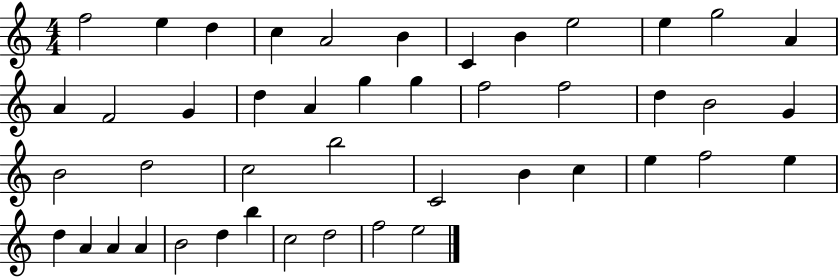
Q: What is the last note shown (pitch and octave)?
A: E5